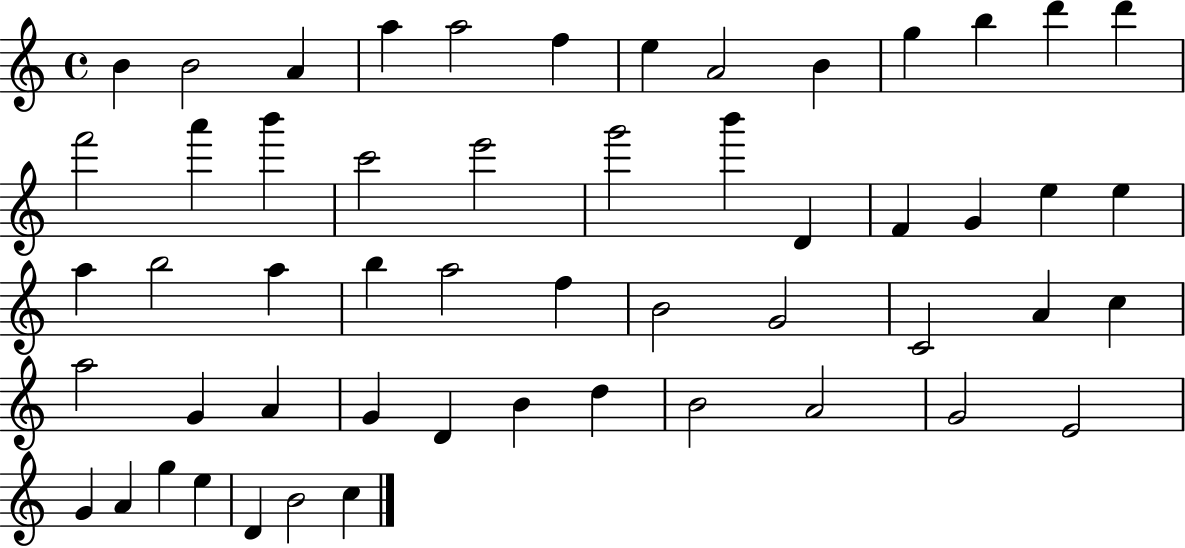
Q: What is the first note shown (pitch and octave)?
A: B4